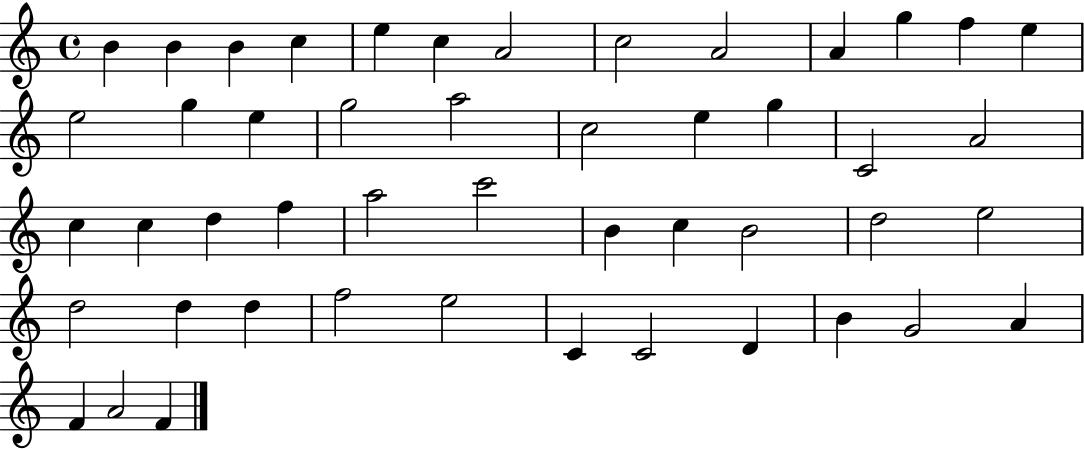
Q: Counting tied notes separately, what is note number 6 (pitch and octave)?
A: C5